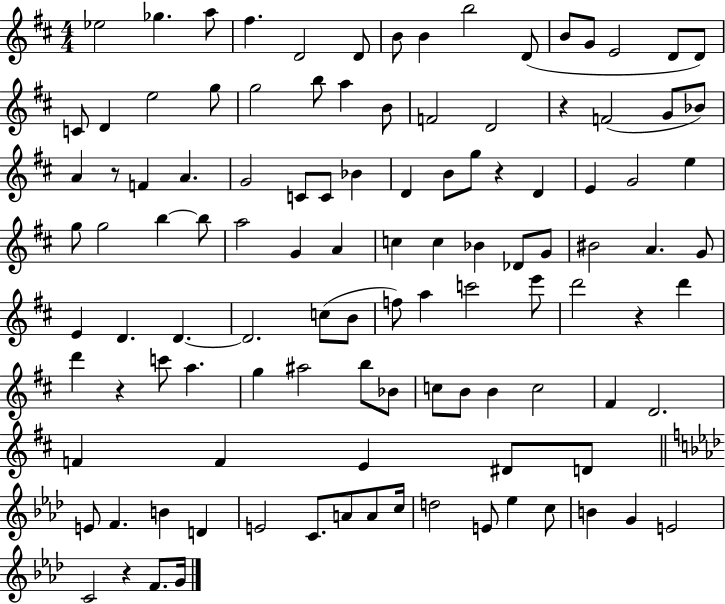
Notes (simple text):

Eb5/h Gb5/q. A5/e F#5/q. D4/h D4/e B4/e B4/q B5/h D4/e B4/e G4/e E4/h D4/e D4/e C4/e D4/q E5/h G5/e G5/h B5/e A5/q B4/e F4/h D4/h R/q F4/h G4/e Bb4/e A4/q R/e F4/q A4/q. G4/h C4/e C4/e Bb4/q D4/q B4/e G5/e R/q D4/q E4/q G4/h E5/q G5/e G5/h B5/q B5/e A5/h G4/q A4/q C5/q C5/q Bb4/q Db4/e G4/e B#4/h A4/q. G4/e E4/q D4/q. D4/q. D4/h. C5/e B4/e F5/e A5/q C6/h E6/e D6/h R/q D6/q D6/q R/q C6/e A5/q. G5/q A#5/h B5/e Bb4/e C5/e B4/e B4/q C5/h F#4/q D4/h. F4/q F4/q E4/q D#4/e D4/e E4/e F4/q. B4/q D4/q E4/h C4/e. A4/e A4/e C5/s D5/h E4/e Eb5/q C5/e B4/q G4/q E4/h C4/h R/q F4/e. G4/s